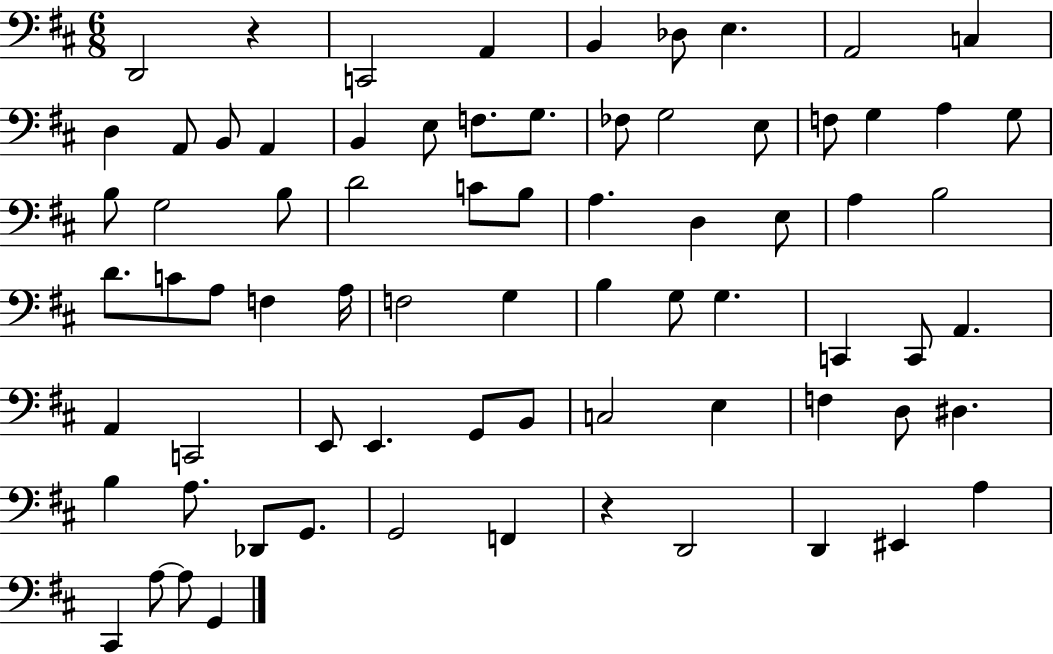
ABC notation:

X:1
T:
M:6/8
L:1/8
K:D clef=bass
D,,4 z2 | =C,,4 A,,2 | B,,2 _D, E,3 | A,,4 =C,2 |
D,2 A,, B,, A,,2 | B,,2 E, =F,3/2 G,3/2 | _F, G,4 E, | =F, G,2 A,2 G, |
B, G,4 B, | D4 =C B, | A,3 D,2 E, | A,2 B,4 |
D3/2 =C A, =F,2 A,/2 | =F,4 G,2 | B,2 G, G,3 | =C,,2 =C,, A,,3 |
A,,2 =C,,4 | E,, E,,3 G,, B,, | =C,4 E,2 | =F,2 D, ^D,3 |
B,2 A,3/2 _D,, G,,3/2 | G,,4 =F,,2 | z2 D,,4 | D,,2 ^E,,2 A,2 |
C,,2 A,- A, G,,2 |]